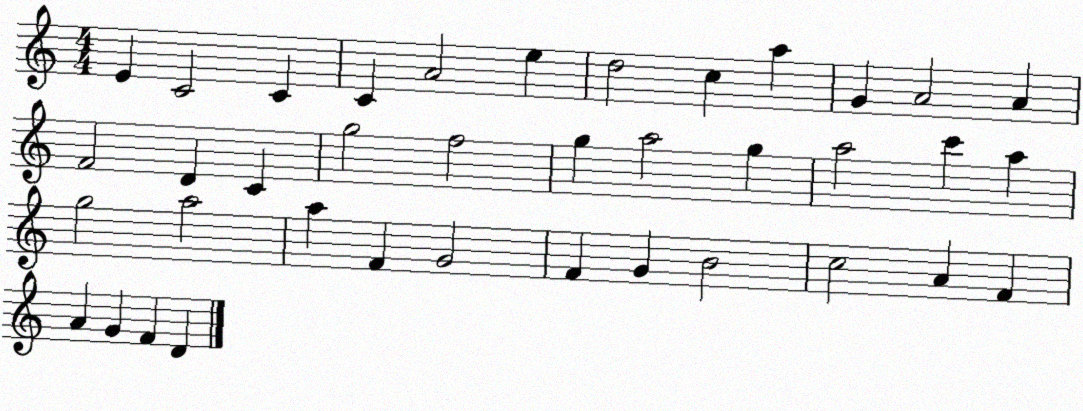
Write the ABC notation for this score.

X:1
T:
M:4/4
L:1/8
K:C
E2 C4 C2 | C2 A4 e2 | d4 c2 a2 | G2 A4 A2 |
F4 D2 C2 | g4 f4 | g2 a4 g2 | a4 c'2 a2 |
g4 a4 | a2 F2 G4 | F2 G2 B4 | c4 A2 F2 |
A2 G2 F2 D2 |]